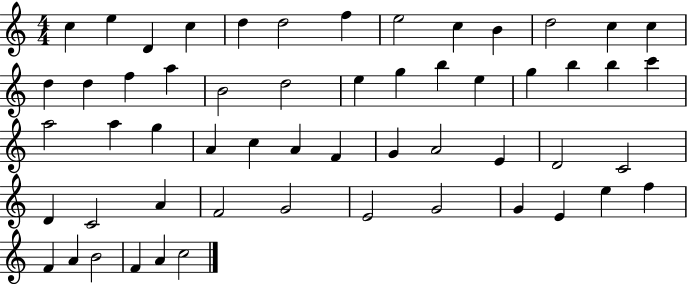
C5/q E5/q D4/q C5/q D5/q D5/h F5/q E5/h C5/q B4/q D5/h C5/q C5/q D5/q D5/q F5/q A5/q B4/h D5/h E5/q G5/q B5/q E5/q G5/q B5/q B5/q C6/q A5/h A5/q G5/q A4/q C5/q A4/q F4/q G4/q A4/h E4/q D4/h C4/h D4/q C4/h A4/q F4/h G4/h E4/h G4/h G4/q E4/q E5/q F5/q F4/q A4/q B4/h F4/q A4/q C5/h